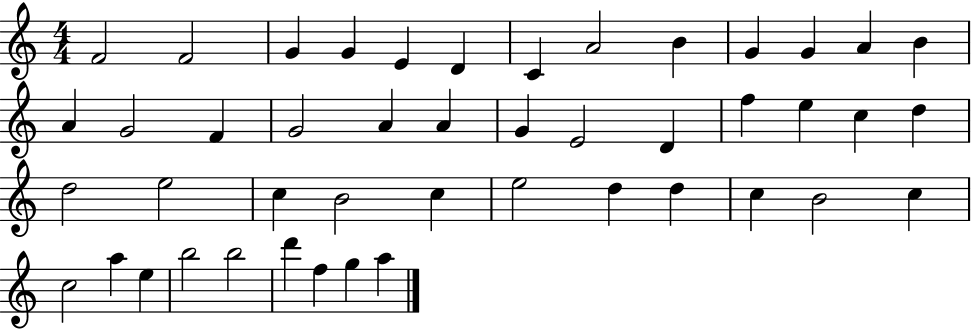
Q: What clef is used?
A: treble